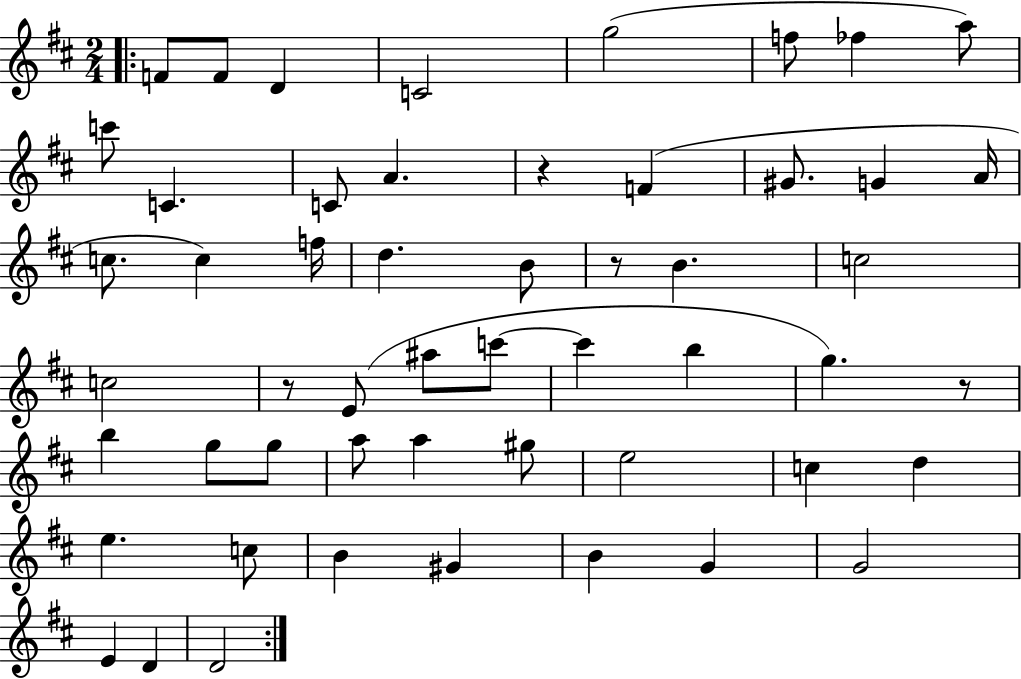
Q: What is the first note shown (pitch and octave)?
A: F4